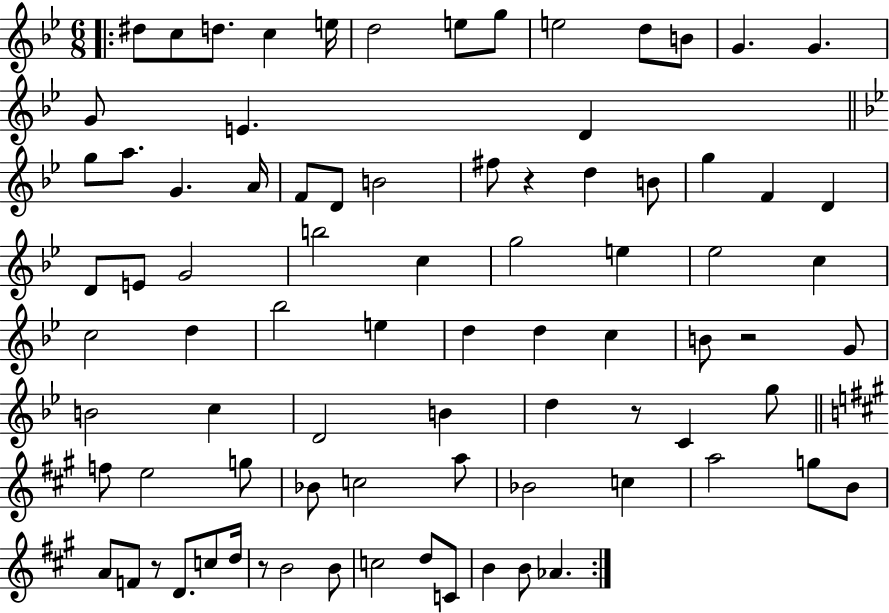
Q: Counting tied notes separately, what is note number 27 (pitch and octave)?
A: G5